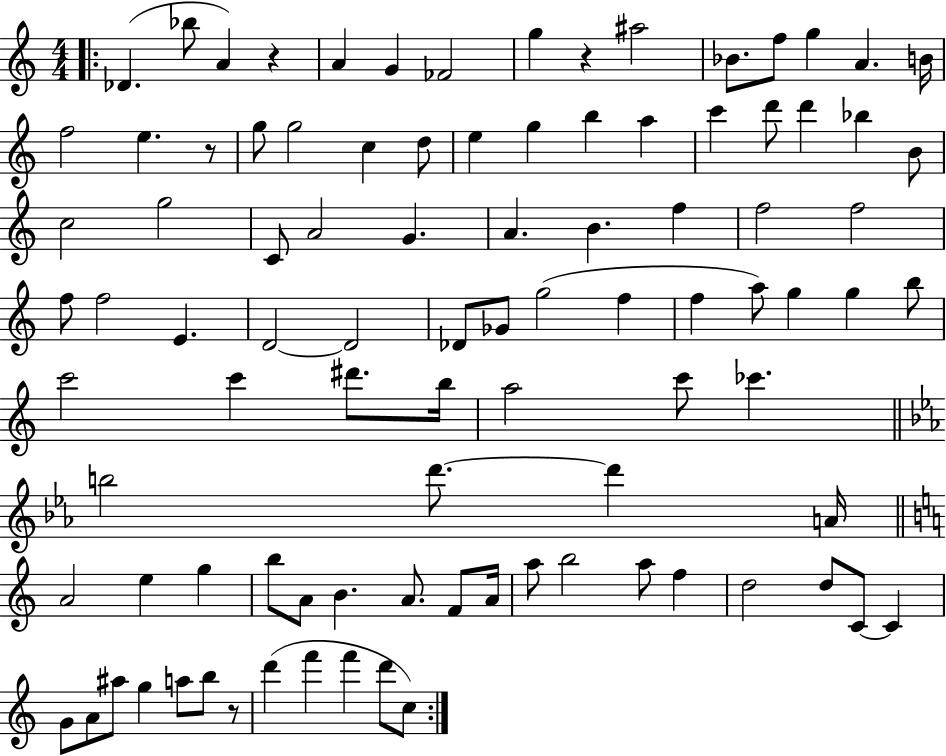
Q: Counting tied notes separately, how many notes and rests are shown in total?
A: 95